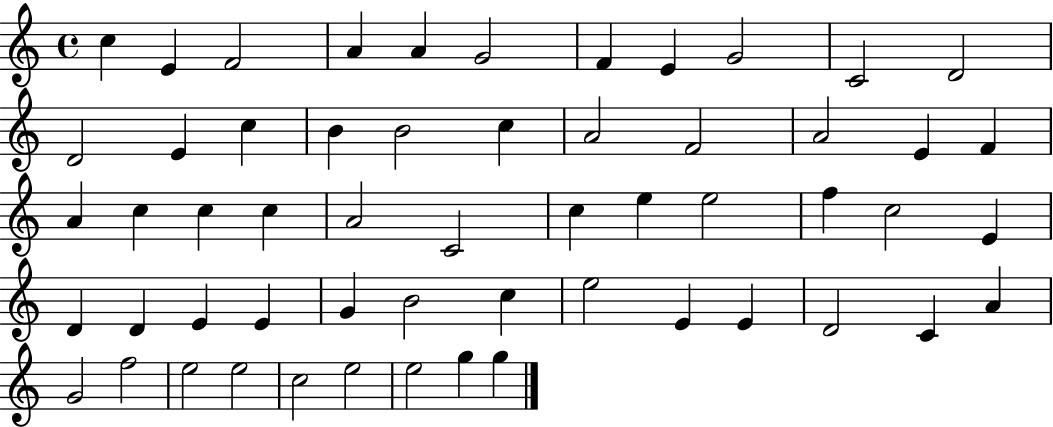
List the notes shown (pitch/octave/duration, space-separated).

C5/q E4/q F4/h A4/q A4/q G4/h F4/q E4/q G4/h C4/h D4/h D4/h E4/q C5/q B4/q B4/h C5/q A4/h F4/h A4/h E4/q F4/q A4/q C5/q C5/q C5/q A4/h C4/h C5/q E5/q E5/h F5/q C5/h E4/q D4/q D4/q E4/q E4/q G4/q B4/h C5/q E5/h E4/q E4/q D4/h C4/q A4/q G4/h F5/h E5/h E5/h C5/h E5/h E5/h G5/q G5/q